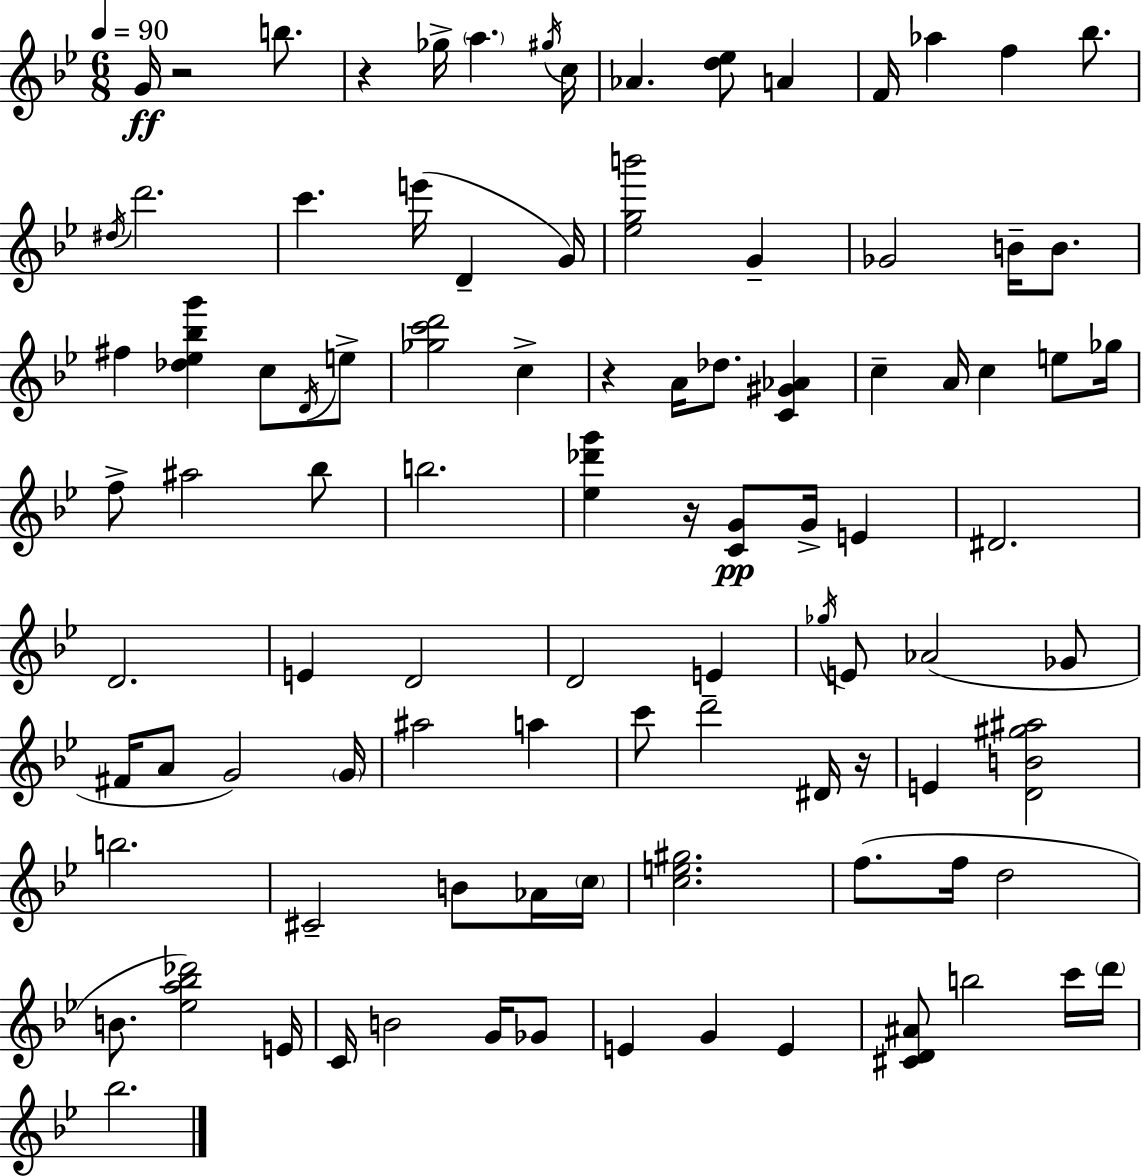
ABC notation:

X:1
T:
M:6/8
L:1/8
Q:1/4=90
K:Bb
!ff!G/2 z4 =b3/2 | z2 !accent!_g/2 a3 {/^g/2} c/2 | _A3 [de] =A2 | F/2 _a2 f2 b3/2 |
{/^d/2} =d'6 | c'3 (=e'/2 !tenuto!D2 G/2) | [eg=b']4 !tenuto!G2 | _G4 !tenuto!=B/2 =B3/2 |
^f2 [_debg']2 c {/=D/2} !accent!=e | [_gc'd']4 !accent!c2 | z2 A/2 _d3/2 [C^G_A]2 | !tenuto!c2 A/2 c2 =e _g/2 |
!accent!f ^a4 b | =b6 | [e_d'g']2 z/2 !pp![CG] !accent!G/2 =E2 | ^D6 |
D6 | =E2 D4 | D4 =E2 | {/_g/2} =E (_A4 _G |
^F/2 A G4) G/2 | ^a4 =a2 | c' !tenuto!d'4 ^D/2 z/2 | =E2 [D=B^g^a]4 |
=b6 | !tenuto!^C4 =B _A/2 =c/2 | [c=e^g]6 | (f3/2 f/2 d4 |
=B3/2 [ea_b_d']4) =E/2 | C/2 =B4 G/2 _G | =E2 G2 =E2 | [^CD^A] =b4 =c'/2 d'/2 |
b6 |]